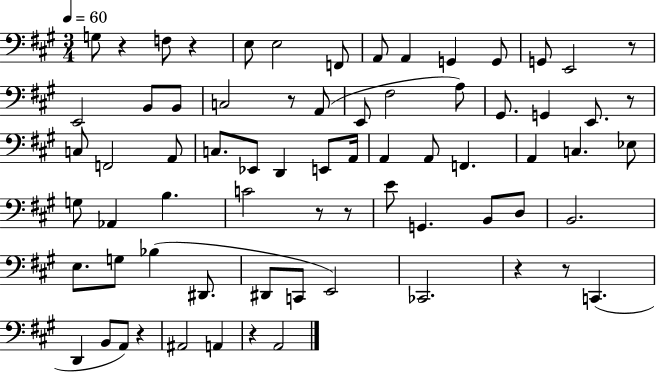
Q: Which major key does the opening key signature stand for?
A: A major